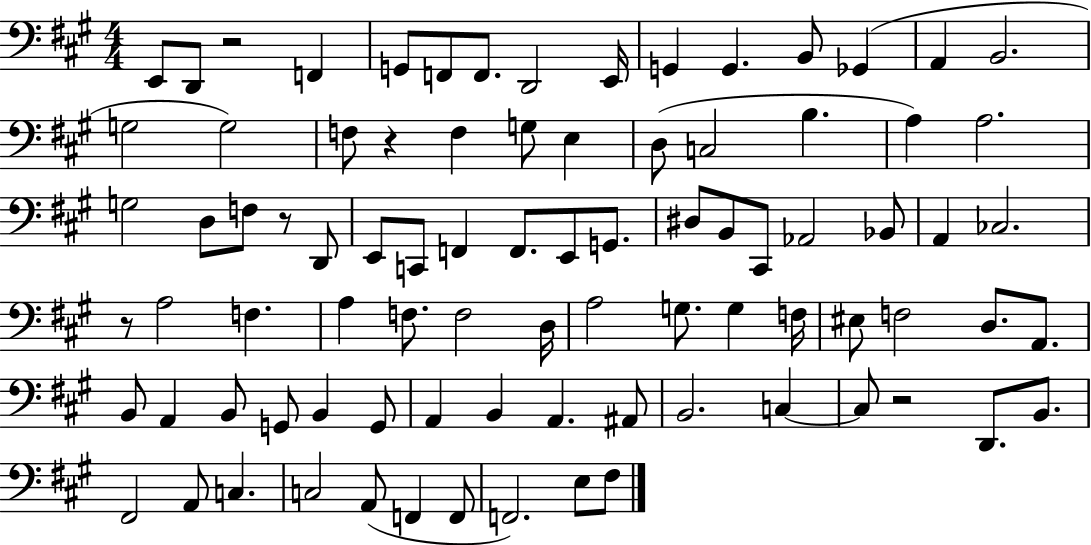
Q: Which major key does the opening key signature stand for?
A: A major